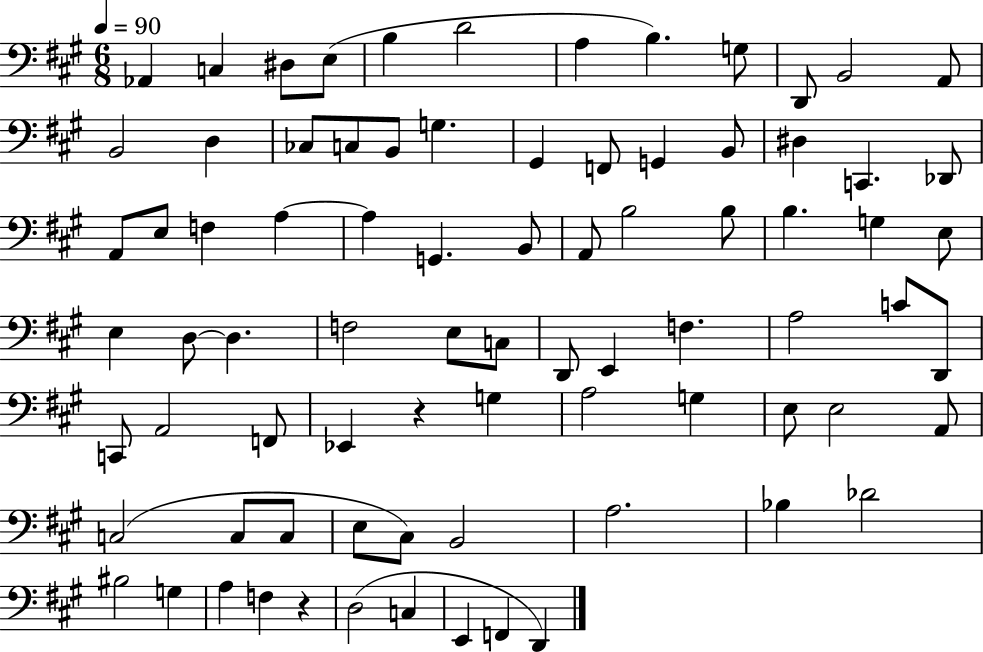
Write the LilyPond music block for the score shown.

{
  \clef bass
  \numericTimeSignature
  \time 6/8
  \key a \major
  \tempo 4 = 90
  aes,4 c4 dis8 e8( | b4 d'2 | a4 b4.) g8 | d,8 b,2 a,8 | \break b,2 d4 | ces8 c8 b,8 g4. | gis,4 f,8 g,4 b,8 | dis4 c,4. des,8 | \break a,8 e8 f4 a4~ | a4 g,4. b,8 | a,8 b2 b8 | b4. g4 e8 | \break e4 d8~ d4. | f2 e8 c8 | d,8 e,4 f4. | a2 c'8 d,8 | \break c,8 a,2 f,8 | ees,4 r4 g4 | a2 g4 | e8 e2 a,8 | \break c2( c8 c8 | e8 cis8) b,2 | a2. | bes4 des'2 | \break bis2 g4 | a4 f4 r4 | d2( c4 | e,4 f,4 d,4) | \break \bar "|."
}